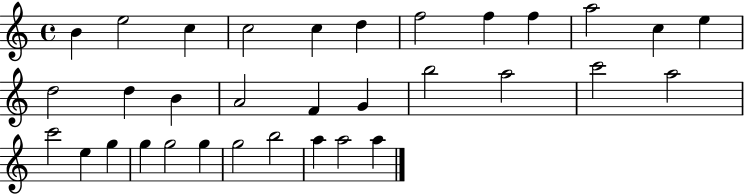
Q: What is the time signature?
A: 4/4